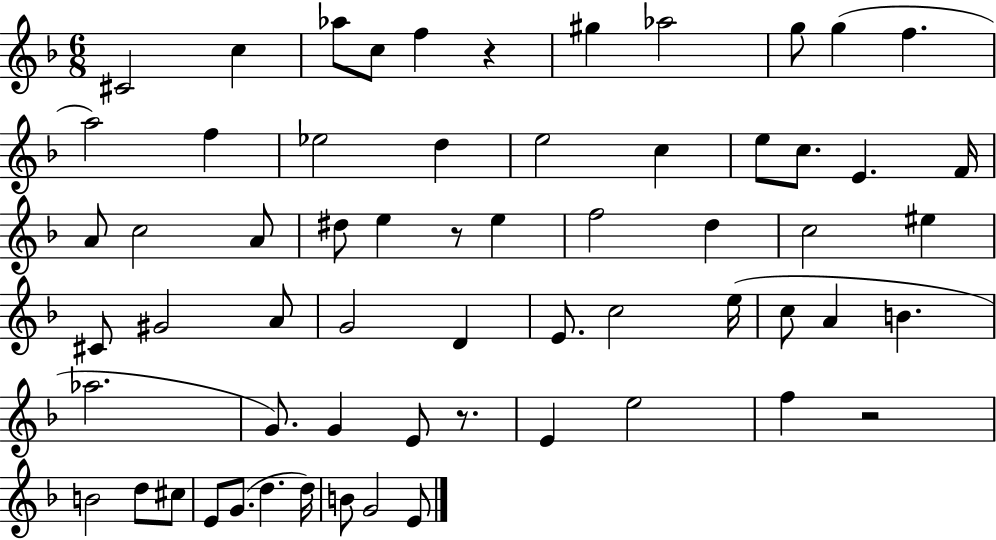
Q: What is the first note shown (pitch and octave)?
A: C#4